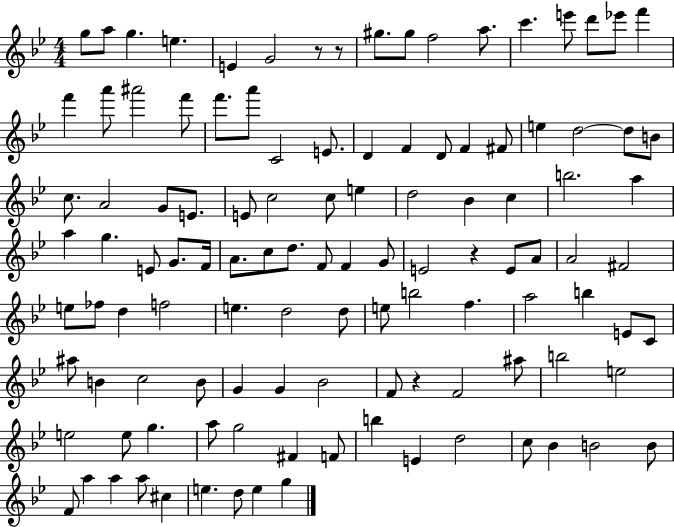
X:1
T:
M:4/4
L:1/8
K:Bb
g a g3 =e3 | =E2 G4 z z | ^g3/2 ^g f4 a3/2 | c'3 =e' d' _e' f'2 |
f'2 a' ^a'4 f' | f'3/2 a' C4 =E3/2 | D2 F2 D F2 ^F | =e2 d4- d =B |
c3/2 A4 G =E3/2 | =E c4 c =e2 | d4 B2 c2 | =b6 a2 |
a2 g3 =E G3/2 F/2 | A3/2 c d3/2 F F2 G | =E4 z2 =E A | A4 ^F4 |
=e _f d2 =f4 | =e3 d4 d | =e =b4 f3 | a4 =b2 =E C |
^a =B2 c4 =B | G2 G2 B4 | F z2 F4 ^a | =b4 =e4 |
=e4 =e g3 | a g4 ^F2 =F | =b2 =E2 d4 | c B2 =B4 =B |
F a2 a2 a ^c2 | =e3 d =e2 g2 |]